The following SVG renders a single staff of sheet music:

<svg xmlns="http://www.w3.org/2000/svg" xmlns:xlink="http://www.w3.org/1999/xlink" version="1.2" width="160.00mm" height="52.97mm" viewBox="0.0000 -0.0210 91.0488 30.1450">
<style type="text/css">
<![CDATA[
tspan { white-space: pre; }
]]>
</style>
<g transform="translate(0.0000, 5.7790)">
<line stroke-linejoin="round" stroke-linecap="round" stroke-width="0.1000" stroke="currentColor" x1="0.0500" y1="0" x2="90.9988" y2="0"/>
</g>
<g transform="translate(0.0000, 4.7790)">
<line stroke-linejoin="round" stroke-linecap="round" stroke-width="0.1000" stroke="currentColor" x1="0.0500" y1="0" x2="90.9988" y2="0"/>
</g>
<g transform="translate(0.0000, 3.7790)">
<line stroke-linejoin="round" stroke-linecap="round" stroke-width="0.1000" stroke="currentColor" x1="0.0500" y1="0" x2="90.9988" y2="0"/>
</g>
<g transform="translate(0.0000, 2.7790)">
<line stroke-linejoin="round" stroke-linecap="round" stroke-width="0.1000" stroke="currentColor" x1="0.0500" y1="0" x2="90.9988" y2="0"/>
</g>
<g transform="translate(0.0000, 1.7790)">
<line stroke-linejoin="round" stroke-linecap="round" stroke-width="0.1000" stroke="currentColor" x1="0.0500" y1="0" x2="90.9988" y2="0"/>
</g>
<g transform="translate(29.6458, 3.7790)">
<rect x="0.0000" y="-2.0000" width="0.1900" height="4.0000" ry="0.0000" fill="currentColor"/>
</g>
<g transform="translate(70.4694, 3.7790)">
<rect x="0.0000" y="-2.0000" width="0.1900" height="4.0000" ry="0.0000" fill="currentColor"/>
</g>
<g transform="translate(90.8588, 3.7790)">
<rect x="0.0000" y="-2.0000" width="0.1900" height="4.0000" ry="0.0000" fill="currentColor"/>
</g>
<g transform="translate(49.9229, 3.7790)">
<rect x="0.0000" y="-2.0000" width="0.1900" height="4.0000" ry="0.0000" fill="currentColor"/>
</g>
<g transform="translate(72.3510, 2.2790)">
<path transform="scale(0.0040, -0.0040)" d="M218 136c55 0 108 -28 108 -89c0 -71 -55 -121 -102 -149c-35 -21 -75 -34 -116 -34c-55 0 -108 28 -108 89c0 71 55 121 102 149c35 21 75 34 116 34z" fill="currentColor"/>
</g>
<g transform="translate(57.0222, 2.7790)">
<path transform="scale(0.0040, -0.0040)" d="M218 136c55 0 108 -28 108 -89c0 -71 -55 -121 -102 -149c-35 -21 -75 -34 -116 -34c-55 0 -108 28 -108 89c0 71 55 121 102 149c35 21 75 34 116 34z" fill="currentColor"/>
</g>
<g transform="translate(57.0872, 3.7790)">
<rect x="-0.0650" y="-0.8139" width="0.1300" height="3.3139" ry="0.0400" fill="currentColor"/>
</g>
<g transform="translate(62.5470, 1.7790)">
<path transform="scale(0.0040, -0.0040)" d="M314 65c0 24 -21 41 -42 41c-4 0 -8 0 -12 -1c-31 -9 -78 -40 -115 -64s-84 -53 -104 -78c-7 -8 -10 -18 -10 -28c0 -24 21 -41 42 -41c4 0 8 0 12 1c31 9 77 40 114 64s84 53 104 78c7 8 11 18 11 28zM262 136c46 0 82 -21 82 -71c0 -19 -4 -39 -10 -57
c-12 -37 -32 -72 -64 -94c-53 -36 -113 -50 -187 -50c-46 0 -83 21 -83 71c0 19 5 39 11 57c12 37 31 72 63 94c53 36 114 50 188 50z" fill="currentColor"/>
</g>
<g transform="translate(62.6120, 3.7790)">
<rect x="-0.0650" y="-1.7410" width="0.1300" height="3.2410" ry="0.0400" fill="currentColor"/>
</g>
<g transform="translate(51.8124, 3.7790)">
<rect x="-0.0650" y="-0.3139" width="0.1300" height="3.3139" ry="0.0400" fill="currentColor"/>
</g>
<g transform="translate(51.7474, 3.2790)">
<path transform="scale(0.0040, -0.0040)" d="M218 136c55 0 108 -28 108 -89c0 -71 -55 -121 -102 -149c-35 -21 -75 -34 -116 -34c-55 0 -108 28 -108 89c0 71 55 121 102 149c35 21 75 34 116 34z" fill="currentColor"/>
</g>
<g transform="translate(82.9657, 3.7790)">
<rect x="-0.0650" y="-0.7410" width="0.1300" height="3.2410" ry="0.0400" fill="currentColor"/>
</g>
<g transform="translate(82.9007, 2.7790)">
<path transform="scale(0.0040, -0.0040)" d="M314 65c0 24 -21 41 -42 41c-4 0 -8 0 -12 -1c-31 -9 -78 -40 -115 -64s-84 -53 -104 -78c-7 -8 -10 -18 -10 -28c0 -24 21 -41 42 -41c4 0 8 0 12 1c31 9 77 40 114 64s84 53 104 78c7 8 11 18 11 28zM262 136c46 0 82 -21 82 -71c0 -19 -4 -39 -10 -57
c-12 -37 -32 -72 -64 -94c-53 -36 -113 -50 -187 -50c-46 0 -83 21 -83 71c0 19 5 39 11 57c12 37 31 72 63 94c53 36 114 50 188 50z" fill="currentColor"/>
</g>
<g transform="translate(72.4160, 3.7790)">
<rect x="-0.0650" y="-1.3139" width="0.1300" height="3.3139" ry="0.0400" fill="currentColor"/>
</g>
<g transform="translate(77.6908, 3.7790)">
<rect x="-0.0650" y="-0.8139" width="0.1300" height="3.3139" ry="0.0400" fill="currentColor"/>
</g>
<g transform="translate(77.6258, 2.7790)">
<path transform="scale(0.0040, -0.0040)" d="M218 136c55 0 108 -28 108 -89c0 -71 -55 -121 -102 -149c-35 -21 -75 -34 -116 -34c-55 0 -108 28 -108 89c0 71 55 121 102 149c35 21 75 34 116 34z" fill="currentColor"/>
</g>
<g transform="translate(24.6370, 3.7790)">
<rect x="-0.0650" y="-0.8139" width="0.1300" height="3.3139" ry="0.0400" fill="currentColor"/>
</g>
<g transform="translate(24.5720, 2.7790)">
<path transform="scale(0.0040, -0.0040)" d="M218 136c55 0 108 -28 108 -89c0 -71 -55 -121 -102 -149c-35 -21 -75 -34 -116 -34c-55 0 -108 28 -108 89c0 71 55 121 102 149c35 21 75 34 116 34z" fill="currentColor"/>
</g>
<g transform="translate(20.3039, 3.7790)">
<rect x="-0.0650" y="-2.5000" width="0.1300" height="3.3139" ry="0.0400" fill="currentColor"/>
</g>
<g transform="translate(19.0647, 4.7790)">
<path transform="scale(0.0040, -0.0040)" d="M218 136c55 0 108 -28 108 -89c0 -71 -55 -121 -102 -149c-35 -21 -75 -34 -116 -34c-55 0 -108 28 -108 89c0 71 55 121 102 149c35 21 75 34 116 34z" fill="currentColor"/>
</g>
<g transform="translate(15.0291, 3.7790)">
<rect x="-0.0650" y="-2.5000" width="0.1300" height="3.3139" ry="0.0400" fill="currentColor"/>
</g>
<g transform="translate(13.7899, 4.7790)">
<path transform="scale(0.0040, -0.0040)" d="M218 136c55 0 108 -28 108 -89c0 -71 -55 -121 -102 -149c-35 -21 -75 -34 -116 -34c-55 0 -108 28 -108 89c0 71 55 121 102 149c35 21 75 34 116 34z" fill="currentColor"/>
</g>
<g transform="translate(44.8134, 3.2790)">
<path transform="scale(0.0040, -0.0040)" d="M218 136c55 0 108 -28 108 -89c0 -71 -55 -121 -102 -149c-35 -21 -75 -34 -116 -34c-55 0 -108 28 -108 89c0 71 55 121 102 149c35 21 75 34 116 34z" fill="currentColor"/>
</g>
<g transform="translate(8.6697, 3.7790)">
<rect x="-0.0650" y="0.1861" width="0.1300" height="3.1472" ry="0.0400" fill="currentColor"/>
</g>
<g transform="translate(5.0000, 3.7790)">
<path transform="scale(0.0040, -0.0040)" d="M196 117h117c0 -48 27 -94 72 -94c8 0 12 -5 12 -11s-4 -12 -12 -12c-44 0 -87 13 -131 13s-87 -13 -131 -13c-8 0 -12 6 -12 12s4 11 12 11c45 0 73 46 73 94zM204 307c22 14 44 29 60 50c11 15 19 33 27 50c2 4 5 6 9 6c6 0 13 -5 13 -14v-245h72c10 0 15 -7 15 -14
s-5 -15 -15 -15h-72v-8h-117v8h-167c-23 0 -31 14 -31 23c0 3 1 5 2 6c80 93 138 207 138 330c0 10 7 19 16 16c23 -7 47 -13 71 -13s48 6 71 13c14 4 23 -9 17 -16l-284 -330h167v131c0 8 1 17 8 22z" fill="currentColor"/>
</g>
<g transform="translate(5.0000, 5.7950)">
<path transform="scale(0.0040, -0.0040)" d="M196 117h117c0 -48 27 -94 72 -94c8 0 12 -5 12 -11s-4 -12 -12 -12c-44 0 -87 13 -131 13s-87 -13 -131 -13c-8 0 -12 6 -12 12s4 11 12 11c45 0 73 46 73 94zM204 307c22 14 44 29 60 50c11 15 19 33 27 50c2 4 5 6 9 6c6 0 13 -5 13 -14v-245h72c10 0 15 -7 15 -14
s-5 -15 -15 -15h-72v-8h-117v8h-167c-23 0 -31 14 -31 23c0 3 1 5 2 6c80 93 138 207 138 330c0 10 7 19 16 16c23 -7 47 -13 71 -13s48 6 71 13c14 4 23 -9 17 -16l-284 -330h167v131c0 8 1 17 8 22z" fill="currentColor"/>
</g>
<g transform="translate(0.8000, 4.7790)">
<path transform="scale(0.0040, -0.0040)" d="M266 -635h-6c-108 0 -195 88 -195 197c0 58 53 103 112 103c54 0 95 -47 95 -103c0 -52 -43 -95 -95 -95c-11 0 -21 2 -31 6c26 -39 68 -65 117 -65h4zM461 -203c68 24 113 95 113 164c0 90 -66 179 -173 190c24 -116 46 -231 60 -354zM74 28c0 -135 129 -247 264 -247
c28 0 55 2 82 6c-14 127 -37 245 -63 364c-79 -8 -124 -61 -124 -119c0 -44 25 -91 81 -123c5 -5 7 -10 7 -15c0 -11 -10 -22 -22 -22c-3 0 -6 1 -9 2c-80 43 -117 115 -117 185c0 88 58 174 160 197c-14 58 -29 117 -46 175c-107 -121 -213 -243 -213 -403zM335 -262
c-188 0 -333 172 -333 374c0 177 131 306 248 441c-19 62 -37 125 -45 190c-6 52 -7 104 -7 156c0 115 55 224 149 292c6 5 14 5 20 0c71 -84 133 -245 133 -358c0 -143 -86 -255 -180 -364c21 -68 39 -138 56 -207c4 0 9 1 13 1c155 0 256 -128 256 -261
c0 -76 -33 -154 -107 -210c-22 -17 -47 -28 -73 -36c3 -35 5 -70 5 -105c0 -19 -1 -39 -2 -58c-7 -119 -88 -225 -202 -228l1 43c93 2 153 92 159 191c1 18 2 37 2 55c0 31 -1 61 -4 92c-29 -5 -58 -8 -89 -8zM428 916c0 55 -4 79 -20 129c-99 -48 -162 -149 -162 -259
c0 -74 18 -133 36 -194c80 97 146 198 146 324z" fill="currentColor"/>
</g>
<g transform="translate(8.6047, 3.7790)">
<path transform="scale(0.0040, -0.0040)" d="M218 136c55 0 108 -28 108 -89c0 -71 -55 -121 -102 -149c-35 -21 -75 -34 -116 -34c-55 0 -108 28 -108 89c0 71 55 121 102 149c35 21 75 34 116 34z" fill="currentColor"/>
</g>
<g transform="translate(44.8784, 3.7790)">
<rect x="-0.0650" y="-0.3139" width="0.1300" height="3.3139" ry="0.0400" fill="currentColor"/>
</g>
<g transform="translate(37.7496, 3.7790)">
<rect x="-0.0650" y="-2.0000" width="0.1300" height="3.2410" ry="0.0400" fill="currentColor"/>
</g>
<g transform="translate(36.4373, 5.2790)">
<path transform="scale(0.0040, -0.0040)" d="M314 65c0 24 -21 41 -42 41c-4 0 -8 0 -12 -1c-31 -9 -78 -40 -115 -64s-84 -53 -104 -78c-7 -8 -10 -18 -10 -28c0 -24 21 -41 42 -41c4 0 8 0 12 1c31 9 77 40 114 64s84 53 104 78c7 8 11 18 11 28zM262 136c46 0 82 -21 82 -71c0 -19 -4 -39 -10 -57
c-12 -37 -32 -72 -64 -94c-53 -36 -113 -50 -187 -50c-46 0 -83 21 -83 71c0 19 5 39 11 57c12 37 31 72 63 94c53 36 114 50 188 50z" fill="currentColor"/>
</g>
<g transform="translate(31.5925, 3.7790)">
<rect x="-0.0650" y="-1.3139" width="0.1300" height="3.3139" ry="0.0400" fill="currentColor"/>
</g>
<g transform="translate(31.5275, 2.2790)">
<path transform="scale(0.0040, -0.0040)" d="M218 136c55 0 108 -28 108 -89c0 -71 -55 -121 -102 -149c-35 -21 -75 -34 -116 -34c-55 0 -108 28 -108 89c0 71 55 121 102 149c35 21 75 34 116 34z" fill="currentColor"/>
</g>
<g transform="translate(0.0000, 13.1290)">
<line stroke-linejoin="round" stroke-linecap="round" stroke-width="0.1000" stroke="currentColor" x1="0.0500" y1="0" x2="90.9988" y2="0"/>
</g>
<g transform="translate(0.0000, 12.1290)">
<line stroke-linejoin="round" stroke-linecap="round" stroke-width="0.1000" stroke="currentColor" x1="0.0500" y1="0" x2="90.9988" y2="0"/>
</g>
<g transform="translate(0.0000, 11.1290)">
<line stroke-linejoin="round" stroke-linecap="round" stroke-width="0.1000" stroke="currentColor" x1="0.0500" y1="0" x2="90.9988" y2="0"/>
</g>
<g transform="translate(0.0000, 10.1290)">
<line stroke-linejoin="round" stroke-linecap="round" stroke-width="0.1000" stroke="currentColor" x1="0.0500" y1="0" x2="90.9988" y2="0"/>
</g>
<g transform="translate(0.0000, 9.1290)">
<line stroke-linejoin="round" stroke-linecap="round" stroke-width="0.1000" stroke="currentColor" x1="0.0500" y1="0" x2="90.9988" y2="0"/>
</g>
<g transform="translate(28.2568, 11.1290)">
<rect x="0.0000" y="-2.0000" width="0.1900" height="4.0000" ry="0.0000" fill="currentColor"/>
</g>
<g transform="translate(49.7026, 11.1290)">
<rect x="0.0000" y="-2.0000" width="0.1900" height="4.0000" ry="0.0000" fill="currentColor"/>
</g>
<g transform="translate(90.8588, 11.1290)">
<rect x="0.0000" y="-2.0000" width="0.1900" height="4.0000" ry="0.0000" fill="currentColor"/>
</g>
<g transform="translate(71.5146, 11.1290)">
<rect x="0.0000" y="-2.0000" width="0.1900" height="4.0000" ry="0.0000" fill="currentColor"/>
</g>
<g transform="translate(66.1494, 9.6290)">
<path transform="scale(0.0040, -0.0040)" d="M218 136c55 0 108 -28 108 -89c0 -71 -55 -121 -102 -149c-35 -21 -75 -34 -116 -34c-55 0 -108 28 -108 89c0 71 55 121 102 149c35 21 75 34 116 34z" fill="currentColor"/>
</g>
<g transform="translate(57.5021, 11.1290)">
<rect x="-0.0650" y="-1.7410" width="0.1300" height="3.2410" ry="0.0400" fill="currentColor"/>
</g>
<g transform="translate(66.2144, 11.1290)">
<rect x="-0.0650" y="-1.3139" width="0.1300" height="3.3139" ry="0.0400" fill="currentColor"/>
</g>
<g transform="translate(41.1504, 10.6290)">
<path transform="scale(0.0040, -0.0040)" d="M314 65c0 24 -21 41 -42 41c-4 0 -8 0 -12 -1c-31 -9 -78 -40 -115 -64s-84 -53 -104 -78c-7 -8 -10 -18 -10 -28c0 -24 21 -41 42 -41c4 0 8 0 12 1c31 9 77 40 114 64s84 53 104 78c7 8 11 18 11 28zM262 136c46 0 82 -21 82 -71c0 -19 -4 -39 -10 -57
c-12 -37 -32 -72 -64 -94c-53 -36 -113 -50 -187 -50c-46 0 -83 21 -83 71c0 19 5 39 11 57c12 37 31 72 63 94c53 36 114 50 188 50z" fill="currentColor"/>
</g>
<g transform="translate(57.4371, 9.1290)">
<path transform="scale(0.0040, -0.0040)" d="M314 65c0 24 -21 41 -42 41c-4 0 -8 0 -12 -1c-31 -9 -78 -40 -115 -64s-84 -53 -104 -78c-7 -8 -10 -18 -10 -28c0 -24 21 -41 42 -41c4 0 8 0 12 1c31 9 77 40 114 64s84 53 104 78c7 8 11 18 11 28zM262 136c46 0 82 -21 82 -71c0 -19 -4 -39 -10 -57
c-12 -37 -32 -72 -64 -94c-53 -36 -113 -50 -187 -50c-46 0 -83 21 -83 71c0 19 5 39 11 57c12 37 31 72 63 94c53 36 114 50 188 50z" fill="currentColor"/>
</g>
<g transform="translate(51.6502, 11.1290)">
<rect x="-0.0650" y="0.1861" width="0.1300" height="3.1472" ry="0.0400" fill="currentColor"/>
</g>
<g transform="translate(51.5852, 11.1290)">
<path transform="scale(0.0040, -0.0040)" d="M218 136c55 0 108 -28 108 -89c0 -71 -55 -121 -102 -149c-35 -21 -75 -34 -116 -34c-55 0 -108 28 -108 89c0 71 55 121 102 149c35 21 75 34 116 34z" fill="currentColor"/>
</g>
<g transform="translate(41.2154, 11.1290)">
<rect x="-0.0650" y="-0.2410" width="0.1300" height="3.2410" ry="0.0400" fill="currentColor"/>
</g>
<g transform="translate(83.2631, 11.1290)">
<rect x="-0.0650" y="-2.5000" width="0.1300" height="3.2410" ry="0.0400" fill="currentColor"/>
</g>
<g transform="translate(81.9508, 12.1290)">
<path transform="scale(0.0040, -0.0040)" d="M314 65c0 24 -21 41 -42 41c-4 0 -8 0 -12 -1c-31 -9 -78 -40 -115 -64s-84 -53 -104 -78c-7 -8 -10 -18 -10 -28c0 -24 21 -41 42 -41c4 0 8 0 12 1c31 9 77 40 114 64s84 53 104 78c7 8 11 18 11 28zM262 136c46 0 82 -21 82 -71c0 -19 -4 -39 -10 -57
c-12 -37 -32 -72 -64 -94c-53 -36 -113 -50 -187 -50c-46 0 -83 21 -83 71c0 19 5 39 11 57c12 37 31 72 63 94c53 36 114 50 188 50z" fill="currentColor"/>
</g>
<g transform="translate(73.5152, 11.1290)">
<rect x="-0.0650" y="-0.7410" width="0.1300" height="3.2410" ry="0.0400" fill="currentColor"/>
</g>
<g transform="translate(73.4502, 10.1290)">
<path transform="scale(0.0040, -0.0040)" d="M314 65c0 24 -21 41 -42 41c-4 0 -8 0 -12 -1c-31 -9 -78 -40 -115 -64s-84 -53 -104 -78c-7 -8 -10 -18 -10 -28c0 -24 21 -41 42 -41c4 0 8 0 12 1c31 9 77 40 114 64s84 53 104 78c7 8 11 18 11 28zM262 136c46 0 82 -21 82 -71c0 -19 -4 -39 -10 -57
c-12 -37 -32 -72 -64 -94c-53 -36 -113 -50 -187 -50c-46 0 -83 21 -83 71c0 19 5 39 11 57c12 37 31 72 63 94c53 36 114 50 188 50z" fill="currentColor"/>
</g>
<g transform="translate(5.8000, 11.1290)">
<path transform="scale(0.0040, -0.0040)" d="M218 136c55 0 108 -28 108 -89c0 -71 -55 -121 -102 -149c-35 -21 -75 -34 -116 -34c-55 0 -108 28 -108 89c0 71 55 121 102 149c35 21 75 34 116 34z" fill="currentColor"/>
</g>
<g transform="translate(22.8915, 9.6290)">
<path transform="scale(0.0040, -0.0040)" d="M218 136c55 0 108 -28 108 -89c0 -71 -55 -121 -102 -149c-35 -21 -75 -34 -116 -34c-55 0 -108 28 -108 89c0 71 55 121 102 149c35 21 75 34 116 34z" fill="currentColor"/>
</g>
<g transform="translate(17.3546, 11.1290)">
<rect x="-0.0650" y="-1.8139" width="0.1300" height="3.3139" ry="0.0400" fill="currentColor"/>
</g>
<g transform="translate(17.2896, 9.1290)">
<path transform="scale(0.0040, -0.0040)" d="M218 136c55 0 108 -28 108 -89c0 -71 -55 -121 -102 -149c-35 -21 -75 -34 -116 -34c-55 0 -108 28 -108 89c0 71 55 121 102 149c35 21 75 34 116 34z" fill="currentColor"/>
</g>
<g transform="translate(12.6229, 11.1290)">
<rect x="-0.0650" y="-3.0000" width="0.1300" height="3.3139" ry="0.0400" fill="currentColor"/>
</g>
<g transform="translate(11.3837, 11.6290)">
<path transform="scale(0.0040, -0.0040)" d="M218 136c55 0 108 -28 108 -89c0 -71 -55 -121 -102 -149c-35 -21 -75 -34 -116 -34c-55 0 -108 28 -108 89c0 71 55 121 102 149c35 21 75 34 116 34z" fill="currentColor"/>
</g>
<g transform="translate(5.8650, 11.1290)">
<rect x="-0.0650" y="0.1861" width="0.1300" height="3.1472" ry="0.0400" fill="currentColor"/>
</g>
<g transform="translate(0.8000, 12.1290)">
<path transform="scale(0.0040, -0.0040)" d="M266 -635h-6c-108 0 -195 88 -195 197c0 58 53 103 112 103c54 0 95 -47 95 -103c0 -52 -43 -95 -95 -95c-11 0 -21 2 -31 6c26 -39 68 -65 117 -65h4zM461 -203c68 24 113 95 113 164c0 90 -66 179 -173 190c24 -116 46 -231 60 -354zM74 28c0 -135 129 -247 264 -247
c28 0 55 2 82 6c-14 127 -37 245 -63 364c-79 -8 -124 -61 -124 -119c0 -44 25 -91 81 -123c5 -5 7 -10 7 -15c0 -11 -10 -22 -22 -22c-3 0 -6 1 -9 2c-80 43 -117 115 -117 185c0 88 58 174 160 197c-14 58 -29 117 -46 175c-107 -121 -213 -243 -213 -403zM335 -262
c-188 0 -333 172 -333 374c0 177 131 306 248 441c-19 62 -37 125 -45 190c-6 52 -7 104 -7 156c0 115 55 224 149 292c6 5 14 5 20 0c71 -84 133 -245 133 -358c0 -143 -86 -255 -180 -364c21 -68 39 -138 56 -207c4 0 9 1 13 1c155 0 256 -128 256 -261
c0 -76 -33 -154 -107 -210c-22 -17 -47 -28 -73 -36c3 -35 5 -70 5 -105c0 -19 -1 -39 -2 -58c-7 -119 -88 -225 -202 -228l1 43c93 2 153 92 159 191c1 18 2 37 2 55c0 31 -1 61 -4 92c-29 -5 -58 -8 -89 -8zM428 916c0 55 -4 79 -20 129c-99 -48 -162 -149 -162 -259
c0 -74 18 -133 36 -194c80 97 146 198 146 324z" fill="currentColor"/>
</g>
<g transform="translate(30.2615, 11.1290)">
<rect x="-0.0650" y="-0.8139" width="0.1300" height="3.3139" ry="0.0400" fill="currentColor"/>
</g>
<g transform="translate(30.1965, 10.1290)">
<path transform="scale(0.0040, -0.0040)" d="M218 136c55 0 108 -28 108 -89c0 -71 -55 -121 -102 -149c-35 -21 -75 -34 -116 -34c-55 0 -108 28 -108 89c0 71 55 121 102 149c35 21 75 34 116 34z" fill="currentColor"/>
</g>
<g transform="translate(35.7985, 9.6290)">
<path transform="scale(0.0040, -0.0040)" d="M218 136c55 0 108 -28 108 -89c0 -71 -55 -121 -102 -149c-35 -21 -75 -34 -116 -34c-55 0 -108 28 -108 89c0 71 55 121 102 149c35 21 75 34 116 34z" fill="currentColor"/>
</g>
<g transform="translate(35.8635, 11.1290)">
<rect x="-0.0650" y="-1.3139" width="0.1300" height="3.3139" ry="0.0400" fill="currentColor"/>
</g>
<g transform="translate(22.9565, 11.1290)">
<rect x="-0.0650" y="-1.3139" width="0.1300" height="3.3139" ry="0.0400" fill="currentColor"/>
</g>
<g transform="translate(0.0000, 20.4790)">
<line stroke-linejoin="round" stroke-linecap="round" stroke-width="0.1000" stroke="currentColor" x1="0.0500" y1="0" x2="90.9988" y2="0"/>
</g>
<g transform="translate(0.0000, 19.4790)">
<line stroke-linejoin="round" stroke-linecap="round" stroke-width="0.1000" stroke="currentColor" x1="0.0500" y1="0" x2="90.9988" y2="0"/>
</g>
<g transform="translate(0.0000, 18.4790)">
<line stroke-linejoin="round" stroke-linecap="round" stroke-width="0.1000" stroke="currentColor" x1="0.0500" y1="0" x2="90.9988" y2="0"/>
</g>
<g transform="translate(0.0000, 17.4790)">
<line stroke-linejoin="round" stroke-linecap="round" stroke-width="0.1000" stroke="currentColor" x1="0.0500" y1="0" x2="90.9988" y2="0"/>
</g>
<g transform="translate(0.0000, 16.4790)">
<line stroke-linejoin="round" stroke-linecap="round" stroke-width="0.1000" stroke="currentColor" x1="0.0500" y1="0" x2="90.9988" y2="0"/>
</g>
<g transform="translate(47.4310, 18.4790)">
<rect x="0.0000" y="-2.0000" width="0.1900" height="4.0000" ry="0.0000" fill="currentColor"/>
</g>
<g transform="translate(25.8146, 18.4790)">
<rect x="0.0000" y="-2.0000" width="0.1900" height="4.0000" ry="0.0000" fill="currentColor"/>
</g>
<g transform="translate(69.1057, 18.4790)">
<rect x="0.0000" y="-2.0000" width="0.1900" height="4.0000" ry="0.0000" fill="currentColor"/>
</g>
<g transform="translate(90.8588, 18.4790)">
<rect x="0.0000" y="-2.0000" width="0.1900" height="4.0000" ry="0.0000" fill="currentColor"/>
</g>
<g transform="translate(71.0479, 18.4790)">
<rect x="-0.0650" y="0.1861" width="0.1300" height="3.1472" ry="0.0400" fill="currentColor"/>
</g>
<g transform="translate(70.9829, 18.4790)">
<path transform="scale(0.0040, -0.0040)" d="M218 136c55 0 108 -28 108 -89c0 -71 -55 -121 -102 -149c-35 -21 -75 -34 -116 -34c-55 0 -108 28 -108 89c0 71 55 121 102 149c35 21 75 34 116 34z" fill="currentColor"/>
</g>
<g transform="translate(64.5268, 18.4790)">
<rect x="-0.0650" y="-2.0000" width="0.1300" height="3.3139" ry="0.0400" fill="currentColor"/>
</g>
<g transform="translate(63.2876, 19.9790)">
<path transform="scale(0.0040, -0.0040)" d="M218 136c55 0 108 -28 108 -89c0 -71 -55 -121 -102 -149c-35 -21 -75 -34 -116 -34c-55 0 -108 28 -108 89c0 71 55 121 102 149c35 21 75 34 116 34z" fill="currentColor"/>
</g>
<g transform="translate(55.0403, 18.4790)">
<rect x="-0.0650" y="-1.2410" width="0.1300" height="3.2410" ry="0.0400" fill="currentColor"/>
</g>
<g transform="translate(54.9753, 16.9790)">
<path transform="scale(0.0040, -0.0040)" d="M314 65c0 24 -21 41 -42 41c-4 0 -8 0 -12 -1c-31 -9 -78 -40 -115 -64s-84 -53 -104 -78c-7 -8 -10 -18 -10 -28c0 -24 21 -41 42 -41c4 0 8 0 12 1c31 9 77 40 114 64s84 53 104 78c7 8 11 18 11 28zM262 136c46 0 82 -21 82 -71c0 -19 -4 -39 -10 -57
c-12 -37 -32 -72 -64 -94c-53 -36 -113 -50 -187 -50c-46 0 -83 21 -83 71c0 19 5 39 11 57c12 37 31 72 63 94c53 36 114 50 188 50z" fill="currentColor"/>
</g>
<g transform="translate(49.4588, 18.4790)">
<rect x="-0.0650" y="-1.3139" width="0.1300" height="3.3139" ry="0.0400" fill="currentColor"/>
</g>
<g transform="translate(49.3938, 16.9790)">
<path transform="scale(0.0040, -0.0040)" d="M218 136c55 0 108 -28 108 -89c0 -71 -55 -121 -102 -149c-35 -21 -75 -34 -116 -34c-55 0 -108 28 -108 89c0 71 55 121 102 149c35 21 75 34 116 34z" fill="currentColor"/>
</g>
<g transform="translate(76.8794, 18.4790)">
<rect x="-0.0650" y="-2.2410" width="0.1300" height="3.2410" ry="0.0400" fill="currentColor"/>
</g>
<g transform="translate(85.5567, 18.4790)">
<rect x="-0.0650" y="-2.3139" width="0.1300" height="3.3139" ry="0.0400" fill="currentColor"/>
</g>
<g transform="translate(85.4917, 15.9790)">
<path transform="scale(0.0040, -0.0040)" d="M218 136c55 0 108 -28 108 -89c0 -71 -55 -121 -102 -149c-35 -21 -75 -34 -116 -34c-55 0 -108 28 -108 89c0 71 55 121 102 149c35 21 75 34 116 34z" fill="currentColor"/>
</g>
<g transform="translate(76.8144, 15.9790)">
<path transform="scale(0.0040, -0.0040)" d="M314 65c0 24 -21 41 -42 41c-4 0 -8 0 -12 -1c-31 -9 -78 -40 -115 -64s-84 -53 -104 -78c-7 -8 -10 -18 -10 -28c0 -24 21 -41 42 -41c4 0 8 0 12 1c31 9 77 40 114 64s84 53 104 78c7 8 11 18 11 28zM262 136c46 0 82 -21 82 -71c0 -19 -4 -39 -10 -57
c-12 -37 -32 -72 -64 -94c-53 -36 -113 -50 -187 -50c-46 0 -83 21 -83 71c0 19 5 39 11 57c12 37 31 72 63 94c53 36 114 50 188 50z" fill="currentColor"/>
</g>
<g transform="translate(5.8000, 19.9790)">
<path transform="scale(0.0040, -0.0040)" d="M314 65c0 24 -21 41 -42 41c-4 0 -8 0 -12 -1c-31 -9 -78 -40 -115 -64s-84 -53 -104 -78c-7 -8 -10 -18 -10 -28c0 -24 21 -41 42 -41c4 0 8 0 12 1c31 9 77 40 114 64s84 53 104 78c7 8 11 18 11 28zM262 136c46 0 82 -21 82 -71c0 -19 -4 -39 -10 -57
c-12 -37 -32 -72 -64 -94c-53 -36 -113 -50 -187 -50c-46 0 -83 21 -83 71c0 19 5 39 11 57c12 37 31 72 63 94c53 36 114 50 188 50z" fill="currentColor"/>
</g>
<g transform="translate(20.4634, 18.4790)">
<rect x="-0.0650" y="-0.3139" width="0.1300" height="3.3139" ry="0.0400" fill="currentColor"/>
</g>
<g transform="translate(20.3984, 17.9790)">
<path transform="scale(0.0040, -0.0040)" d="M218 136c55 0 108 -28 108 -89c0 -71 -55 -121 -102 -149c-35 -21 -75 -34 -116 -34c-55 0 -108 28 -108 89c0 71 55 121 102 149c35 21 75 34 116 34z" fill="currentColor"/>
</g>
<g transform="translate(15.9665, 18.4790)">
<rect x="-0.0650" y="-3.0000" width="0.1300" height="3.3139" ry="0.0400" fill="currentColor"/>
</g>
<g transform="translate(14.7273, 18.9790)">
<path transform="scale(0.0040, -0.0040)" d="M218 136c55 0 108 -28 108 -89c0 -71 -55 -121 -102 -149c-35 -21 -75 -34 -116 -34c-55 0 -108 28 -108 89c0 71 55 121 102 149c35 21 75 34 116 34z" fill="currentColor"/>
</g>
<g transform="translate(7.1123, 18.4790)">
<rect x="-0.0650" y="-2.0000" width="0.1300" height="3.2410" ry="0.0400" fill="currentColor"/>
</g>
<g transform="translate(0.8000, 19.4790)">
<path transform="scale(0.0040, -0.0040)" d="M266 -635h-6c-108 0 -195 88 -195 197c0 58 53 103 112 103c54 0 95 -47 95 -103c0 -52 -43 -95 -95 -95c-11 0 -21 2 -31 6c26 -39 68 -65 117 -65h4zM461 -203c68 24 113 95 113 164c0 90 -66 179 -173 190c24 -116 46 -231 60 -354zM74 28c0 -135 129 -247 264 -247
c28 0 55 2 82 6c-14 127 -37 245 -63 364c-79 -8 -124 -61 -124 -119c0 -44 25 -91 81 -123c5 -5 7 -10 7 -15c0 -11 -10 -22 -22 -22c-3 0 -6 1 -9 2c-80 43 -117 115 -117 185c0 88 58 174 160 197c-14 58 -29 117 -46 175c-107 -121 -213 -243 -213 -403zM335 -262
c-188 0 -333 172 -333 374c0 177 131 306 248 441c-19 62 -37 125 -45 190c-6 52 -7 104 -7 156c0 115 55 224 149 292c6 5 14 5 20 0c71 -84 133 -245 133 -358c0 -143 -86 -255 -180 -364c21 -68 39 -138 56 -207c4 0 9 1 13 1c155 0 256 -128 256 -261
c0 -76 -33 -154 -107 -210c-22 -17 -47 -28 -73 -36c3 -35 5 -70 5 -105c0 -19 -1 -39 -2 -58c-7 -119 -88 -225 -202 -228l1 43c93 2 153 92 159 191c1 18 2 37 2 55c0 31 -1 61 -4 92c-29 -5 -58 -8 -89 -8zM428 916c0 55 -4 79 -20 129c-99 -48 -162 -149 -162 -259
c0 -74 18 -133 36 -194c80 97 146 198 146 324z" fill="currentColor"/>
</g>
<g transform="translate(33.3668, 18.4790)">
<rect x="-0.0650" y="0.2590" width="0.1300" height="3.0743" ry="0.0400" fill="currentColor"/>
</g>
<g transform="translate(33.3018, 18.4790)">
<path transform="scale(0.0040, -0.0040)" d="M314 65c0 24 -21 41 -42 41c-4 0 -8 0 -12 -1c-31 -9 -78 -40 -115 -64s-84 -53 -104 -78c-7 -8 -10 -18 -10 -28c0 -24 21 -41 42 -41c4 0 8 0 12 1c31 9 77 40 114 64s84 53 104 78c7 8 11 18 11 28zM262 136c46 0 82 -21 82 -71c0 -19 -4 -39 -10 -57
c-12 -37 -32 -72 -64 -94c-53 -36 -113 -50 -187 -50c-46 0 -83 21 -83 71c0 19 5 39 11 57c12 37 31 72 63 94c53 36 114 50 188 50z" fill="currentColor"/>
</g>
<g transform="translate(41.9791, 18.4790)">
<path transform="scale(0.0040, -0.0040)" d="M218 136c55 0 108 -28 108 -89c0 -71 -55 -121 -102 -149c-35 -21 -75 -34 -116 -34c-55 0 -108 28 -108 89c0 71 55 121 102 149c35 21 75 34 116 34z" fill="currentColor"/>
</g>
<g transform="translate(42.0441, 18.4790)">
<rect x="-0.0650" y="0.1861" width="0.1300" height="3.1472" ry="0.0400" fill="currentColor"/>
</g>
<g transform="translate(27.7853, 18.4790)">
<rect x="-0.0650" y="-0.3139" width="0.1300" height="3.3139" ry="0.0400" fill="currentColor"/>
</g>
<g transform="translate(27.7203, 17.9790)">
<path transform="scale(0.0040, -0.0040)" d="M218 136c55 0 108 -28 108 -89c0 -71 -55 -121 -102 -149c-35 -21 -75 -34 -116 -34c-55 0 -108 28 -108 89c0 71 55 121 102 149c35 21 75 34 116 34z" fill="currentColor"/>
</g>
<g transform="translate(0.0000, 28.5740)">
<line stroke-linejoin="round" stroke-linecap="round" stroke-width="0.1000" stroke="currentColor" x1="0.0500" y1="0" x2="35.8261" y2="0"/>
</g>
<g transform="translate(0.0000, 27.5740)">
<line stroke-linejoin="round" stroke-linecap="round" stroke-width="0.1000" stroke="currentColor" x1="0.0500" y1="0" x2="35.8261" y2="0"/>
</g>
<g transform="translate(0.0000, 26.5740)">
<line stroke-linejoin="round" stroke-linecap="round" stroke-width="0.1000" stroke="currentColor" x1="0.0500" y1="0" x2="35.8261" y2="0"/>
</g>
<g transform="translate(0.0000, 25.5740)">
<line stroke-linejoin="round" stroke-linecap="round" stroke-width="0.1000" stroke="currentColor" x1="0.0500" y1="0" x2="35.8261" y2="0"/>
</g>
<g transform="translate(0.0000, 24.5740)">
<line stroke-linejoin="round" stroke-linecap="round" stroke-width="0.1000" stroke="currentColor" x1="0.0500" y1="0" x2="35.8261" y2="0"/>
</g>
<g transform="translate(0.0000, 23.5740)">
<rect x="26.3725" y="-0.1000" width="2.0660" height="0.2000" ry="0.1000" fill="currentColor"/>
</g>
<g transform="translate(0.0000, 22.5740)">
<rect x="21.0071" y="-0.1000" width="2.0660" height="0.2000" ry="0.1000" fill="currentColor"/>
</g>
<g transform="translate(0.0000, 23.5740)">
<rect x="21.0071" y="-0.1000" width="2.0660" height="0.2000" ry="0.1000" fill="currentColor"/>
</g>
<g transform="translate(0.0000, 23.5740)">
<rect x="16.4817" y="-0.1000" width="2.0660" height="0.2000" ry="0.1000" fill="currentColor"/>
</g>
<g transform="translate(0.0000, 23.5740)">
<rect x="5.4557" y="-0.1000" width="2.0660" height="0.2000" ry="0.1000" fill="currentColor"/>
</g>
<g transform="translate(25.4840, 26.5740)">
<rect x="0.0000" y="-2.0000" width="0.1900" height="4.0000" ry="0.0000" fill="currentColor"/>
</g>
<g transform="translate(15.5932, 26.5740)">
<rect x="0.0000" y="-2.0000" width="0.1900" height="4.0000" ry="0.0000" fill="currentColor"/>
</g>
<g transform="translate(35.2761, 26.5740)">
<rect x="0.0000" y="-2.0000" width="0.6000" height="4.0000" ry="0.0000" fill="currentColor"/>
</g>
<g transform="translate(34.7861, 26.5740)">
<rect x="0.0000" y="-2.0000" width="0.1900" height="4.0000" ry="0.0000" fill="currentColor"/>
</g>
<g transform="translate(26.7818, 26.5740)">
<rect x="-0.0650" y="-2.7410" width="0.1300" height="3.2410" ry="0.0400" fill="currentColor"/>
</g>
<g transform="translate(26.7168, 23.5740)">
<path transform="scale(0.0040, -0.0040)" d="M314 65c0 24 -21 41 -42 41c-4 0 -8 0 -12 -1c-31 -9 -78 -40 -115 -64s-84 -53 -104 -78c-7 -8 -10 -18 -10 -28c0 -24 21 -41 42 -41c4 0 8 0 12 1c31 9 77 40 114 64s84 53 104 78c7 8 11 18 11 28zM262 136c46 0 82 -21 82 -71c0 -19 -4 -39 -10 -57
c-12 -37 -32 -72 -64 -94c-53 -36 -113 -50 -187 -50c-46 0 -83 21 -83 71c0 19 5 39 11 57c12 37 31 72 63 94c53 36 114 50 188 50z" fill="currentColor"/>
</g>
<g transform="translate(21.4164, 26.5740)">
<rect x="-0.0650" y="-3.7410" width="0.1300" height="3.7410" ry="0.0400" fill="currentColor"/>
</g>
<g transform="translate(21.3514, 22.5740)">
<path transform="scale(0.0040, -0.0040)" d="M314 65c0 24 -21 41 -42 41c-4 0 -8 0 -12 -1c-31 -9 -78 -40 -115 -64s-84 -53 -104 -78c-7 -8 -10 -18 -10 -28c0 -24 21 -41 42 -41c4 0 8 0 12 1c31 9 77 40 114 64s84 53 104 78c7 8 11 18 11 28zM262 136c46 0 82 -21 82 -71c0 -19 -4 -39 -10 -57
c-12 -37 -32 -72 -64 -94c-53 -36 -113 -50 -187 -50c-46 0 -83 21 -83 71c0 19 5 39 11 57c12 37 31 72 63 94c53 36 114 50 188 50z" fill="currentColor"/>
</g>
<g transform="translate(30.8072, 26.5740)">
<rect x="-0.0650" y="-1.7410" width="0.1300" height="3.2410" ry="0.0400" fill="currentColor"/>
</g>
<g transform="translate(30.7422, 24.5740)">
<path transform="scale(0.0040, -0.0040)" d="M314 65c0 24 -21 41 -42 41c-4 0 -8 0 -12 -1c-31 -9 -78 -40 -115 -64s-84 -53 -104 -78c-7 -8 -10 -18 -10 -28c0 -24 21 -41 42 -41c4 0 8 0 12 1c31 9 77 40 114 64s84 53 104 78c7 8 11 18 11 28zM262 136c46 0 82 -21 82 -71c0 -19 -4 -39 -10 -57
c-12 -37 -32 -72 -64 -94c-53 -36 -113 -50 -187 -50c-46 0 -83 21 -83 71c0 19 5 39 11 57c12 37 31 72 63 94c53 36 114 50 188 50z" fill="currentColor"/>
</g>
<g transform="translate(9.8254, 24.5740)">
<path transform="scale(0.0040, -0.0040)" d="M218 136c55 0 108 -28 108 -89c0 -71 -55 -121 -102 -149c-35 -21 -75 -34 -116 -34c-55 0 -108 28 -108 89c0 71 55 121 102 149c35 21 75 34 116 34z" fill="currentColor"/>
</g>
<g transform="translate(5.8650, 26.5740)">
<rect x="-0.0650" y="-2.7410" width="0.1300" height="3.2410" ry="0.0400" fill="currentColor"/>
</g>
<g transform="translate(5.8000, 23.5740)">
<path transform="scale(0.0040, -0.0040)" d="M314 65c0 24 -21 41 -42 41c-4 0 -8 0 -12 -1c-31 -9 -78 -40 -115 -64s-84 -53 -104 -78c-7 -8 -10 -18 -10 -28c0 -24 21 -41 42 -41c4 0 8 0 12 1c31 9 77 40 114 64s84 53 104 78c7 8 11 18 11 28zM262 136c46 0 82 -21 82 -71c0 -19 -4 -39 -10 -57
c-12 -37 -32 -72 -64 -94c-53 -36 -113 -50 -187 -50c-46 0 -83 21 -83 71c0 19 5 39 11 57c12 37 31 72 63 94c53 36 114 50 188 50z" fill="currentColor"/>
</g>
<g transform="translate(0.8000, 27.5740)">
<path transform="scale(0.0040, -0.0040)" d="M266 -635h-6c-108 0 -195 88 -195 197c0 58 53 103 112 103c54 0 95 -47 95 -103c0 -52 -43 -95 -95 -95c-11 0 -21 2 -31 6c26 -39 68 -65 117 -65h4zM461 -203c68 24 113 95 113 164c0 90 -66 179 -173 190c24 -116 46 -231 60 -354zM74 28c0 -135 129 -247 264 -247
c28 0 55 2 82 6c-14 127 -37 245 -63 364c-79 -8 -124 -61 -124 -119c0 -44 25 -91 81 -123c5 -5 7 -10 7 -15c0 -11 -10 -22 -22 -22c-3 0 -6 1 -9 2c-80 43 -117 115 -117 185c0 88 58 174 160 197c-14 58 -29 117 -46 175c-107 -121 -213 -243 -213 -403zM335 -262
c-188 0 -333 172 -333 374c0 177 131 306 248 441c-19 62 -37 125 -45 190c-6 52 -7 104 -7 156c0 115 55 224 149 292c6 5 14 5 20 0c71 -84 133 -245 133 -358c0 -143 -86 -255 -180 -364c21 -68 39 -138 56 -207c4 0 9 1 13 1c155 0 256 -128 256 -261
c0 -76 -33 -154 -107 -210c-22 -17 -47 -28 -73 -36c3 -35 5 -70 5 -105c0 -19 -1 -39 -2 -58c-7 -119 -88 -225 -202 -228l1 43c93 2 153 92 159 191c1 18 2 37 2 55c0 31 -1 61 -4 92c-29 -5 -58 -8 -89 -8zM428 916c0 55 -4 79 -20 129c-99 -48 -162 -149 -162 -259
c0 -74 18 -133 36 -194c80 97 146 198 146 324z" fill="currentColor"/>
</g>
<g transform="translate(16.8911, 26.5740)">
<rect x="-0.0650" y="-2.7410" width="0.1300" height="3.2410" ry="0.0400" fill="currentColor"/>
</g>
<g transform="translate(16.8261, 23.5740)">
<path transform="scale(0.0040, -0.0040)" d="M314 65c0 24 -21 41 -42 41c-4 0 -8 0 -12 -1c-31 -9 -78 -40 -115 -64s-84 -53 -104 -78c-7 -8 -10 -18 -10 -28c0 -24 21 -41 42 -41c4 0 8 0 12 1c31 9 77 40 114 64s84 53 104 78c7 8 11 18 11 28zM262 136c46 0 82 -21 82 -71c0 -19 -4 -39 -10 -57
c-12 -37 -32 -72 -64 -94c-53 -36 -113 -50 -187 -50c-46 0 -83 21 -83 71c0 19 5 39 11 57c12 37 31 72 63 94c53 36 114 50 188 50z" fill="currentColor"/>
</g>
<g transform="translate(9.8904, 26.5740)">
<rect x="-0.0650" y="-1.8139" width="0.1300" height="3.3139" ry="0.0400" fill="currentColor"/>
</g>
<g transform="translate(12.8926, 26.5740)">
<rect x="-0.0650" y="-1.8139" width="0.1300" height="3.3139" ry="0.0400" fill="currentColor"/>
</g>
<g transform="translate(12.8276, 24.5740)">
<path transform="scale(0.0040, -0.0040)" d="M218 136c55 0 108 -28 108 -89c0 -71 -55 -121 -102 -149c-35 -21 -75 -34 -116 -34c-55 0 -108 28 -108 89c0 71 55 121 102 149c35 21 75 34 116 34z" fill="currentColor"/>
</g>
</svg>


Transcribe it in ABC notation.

X:1
T:
M:4/4
L:1/8
K:C
B2 G2 G2 d2 | e2 F4 c2 | c2 d2 f4 | e2 d2 d4 |
B2 A2 f2 e2 | d2 e2 c4 | B2 f4 e2 | d4 G4 |
F4 A2 c2 | c2 B4 B2 | e2 e4 F2 | B2 g4 g2 |
a4 f2 f2 | a4 c'4 | a4 f4 |]